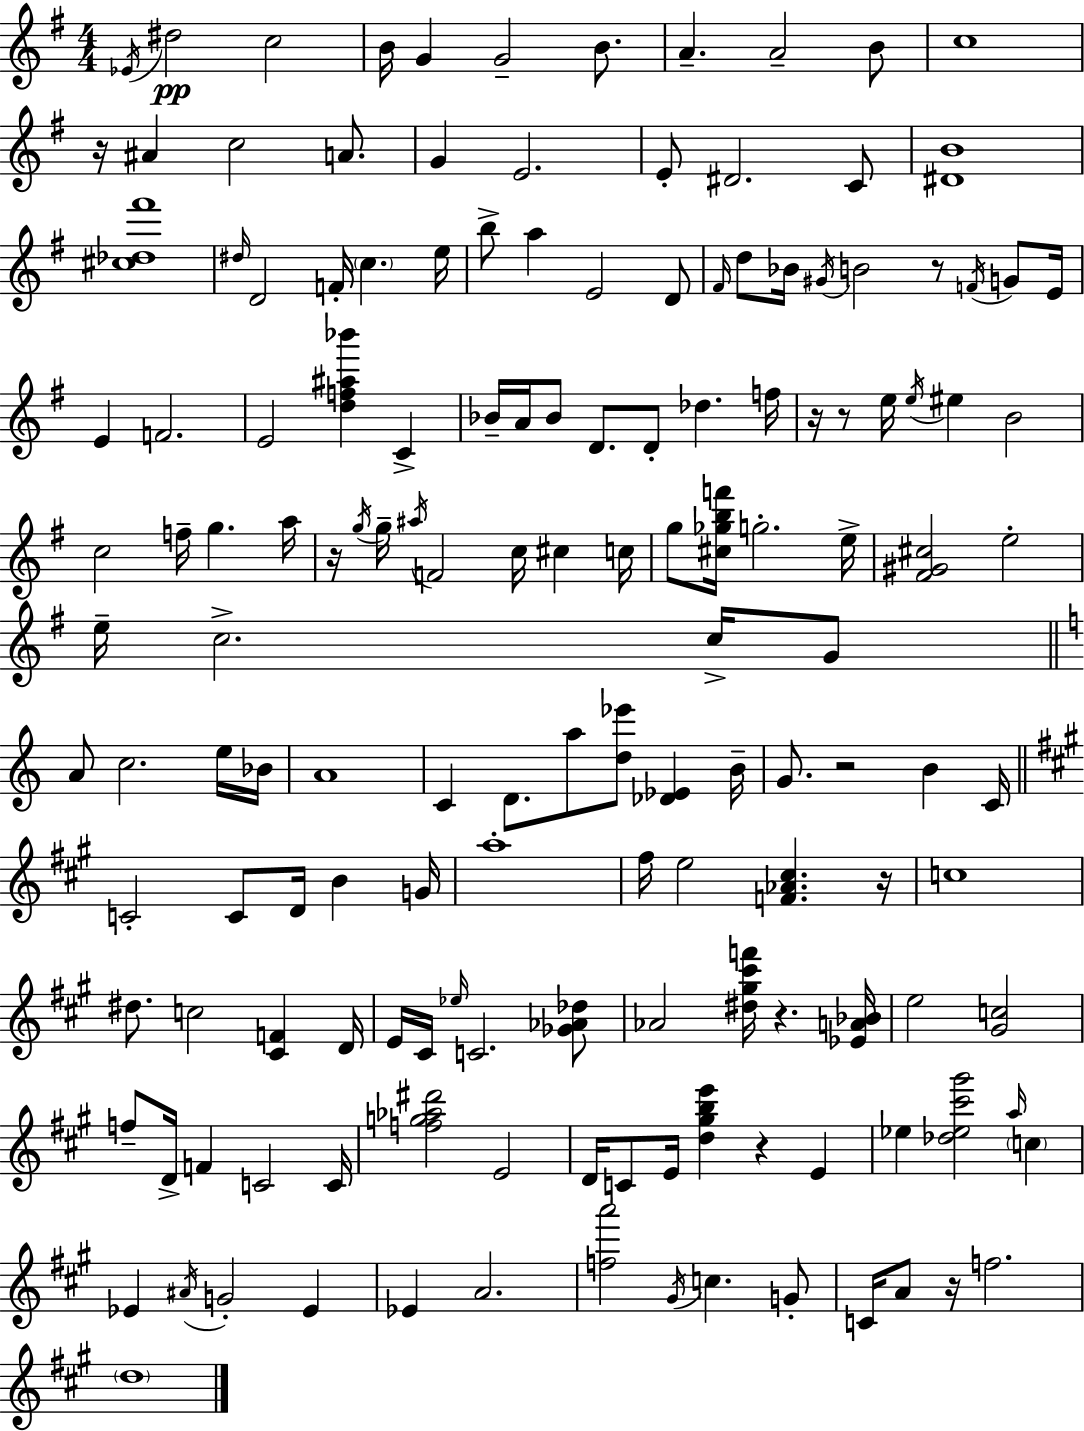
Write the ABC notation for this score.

X:1
T:
M:4/4
L:1/8
K:Em
{/_E/2} !pp!^d4 c4 | B/2 G2 !tenuto!G4 B3/2 | !tenuto!A3 !tenuto!A4 B | c8 |
z/2 ^A2 c4 =A3/2 | G2 E6 | .E ^D6 C | [^DB]8 |
[^c_df']8 | {^d/2} =D4 .=F/2 c3 e/2 | !accent!b a2 E4 D | {F/2} d _B/2 {/^G/2} =B4 z {/=F/2} =G E/2 |
E2 =F6 | E4 [d=f^a_b']2 !accent!C2 | !tenuto!_B/2 A/2 _B D3/2 .D _d3 =f/2 | z/2 z e/2 {/e/2} ^e2 B4 |
c4 !tenuto!=f/2 g3 a/2 | z/2 {/g/2} !tenuto!g/2 {/^a/2} =F4 c/2 ^c2 =c/2 | g [^c_gb=f']/2 .=g6 !accent!e/2 | [F^G^c]4 .e4 |
!tenuto!e/2 !accent!c6 !accent!c/2 G ||
K:C
A c6 e/2 _B/2 | A8 | C2 D3/2 a [d_e'] [_D_E]2 !tenuto!B/2 | G3/2 z4 B2 C/2 ||
K:A
.=C4 =C D/2 B2 =G/2 | .a8 | f/2 e4 [=F_Ac]3 z/2 | =c8 |
^d3/2 =c4 [^C=F]2 =D/2 | E/2 C/2 {_e/2} =C6 [_G_A_d] | _A4 [^dgc'=f']/2 z3 [_E=A_B]/2 | e4 [G=c]4 |
!tenuto!=f !accent!D/2 =F2 =C4 =C/2 | [=f=g_a^d']4 E4 | D/2 =C E/2 [dgbe']2 z2 E2 | _e2 [_d_ec'g']4 {a/2} =c2 |
_E2 {/^A/2} .=G4 _E2 | _E2 A6 | [=fa']4 {/G/2} =c3 .=G | =C/2 A z/2 =f6 |
d8 |]